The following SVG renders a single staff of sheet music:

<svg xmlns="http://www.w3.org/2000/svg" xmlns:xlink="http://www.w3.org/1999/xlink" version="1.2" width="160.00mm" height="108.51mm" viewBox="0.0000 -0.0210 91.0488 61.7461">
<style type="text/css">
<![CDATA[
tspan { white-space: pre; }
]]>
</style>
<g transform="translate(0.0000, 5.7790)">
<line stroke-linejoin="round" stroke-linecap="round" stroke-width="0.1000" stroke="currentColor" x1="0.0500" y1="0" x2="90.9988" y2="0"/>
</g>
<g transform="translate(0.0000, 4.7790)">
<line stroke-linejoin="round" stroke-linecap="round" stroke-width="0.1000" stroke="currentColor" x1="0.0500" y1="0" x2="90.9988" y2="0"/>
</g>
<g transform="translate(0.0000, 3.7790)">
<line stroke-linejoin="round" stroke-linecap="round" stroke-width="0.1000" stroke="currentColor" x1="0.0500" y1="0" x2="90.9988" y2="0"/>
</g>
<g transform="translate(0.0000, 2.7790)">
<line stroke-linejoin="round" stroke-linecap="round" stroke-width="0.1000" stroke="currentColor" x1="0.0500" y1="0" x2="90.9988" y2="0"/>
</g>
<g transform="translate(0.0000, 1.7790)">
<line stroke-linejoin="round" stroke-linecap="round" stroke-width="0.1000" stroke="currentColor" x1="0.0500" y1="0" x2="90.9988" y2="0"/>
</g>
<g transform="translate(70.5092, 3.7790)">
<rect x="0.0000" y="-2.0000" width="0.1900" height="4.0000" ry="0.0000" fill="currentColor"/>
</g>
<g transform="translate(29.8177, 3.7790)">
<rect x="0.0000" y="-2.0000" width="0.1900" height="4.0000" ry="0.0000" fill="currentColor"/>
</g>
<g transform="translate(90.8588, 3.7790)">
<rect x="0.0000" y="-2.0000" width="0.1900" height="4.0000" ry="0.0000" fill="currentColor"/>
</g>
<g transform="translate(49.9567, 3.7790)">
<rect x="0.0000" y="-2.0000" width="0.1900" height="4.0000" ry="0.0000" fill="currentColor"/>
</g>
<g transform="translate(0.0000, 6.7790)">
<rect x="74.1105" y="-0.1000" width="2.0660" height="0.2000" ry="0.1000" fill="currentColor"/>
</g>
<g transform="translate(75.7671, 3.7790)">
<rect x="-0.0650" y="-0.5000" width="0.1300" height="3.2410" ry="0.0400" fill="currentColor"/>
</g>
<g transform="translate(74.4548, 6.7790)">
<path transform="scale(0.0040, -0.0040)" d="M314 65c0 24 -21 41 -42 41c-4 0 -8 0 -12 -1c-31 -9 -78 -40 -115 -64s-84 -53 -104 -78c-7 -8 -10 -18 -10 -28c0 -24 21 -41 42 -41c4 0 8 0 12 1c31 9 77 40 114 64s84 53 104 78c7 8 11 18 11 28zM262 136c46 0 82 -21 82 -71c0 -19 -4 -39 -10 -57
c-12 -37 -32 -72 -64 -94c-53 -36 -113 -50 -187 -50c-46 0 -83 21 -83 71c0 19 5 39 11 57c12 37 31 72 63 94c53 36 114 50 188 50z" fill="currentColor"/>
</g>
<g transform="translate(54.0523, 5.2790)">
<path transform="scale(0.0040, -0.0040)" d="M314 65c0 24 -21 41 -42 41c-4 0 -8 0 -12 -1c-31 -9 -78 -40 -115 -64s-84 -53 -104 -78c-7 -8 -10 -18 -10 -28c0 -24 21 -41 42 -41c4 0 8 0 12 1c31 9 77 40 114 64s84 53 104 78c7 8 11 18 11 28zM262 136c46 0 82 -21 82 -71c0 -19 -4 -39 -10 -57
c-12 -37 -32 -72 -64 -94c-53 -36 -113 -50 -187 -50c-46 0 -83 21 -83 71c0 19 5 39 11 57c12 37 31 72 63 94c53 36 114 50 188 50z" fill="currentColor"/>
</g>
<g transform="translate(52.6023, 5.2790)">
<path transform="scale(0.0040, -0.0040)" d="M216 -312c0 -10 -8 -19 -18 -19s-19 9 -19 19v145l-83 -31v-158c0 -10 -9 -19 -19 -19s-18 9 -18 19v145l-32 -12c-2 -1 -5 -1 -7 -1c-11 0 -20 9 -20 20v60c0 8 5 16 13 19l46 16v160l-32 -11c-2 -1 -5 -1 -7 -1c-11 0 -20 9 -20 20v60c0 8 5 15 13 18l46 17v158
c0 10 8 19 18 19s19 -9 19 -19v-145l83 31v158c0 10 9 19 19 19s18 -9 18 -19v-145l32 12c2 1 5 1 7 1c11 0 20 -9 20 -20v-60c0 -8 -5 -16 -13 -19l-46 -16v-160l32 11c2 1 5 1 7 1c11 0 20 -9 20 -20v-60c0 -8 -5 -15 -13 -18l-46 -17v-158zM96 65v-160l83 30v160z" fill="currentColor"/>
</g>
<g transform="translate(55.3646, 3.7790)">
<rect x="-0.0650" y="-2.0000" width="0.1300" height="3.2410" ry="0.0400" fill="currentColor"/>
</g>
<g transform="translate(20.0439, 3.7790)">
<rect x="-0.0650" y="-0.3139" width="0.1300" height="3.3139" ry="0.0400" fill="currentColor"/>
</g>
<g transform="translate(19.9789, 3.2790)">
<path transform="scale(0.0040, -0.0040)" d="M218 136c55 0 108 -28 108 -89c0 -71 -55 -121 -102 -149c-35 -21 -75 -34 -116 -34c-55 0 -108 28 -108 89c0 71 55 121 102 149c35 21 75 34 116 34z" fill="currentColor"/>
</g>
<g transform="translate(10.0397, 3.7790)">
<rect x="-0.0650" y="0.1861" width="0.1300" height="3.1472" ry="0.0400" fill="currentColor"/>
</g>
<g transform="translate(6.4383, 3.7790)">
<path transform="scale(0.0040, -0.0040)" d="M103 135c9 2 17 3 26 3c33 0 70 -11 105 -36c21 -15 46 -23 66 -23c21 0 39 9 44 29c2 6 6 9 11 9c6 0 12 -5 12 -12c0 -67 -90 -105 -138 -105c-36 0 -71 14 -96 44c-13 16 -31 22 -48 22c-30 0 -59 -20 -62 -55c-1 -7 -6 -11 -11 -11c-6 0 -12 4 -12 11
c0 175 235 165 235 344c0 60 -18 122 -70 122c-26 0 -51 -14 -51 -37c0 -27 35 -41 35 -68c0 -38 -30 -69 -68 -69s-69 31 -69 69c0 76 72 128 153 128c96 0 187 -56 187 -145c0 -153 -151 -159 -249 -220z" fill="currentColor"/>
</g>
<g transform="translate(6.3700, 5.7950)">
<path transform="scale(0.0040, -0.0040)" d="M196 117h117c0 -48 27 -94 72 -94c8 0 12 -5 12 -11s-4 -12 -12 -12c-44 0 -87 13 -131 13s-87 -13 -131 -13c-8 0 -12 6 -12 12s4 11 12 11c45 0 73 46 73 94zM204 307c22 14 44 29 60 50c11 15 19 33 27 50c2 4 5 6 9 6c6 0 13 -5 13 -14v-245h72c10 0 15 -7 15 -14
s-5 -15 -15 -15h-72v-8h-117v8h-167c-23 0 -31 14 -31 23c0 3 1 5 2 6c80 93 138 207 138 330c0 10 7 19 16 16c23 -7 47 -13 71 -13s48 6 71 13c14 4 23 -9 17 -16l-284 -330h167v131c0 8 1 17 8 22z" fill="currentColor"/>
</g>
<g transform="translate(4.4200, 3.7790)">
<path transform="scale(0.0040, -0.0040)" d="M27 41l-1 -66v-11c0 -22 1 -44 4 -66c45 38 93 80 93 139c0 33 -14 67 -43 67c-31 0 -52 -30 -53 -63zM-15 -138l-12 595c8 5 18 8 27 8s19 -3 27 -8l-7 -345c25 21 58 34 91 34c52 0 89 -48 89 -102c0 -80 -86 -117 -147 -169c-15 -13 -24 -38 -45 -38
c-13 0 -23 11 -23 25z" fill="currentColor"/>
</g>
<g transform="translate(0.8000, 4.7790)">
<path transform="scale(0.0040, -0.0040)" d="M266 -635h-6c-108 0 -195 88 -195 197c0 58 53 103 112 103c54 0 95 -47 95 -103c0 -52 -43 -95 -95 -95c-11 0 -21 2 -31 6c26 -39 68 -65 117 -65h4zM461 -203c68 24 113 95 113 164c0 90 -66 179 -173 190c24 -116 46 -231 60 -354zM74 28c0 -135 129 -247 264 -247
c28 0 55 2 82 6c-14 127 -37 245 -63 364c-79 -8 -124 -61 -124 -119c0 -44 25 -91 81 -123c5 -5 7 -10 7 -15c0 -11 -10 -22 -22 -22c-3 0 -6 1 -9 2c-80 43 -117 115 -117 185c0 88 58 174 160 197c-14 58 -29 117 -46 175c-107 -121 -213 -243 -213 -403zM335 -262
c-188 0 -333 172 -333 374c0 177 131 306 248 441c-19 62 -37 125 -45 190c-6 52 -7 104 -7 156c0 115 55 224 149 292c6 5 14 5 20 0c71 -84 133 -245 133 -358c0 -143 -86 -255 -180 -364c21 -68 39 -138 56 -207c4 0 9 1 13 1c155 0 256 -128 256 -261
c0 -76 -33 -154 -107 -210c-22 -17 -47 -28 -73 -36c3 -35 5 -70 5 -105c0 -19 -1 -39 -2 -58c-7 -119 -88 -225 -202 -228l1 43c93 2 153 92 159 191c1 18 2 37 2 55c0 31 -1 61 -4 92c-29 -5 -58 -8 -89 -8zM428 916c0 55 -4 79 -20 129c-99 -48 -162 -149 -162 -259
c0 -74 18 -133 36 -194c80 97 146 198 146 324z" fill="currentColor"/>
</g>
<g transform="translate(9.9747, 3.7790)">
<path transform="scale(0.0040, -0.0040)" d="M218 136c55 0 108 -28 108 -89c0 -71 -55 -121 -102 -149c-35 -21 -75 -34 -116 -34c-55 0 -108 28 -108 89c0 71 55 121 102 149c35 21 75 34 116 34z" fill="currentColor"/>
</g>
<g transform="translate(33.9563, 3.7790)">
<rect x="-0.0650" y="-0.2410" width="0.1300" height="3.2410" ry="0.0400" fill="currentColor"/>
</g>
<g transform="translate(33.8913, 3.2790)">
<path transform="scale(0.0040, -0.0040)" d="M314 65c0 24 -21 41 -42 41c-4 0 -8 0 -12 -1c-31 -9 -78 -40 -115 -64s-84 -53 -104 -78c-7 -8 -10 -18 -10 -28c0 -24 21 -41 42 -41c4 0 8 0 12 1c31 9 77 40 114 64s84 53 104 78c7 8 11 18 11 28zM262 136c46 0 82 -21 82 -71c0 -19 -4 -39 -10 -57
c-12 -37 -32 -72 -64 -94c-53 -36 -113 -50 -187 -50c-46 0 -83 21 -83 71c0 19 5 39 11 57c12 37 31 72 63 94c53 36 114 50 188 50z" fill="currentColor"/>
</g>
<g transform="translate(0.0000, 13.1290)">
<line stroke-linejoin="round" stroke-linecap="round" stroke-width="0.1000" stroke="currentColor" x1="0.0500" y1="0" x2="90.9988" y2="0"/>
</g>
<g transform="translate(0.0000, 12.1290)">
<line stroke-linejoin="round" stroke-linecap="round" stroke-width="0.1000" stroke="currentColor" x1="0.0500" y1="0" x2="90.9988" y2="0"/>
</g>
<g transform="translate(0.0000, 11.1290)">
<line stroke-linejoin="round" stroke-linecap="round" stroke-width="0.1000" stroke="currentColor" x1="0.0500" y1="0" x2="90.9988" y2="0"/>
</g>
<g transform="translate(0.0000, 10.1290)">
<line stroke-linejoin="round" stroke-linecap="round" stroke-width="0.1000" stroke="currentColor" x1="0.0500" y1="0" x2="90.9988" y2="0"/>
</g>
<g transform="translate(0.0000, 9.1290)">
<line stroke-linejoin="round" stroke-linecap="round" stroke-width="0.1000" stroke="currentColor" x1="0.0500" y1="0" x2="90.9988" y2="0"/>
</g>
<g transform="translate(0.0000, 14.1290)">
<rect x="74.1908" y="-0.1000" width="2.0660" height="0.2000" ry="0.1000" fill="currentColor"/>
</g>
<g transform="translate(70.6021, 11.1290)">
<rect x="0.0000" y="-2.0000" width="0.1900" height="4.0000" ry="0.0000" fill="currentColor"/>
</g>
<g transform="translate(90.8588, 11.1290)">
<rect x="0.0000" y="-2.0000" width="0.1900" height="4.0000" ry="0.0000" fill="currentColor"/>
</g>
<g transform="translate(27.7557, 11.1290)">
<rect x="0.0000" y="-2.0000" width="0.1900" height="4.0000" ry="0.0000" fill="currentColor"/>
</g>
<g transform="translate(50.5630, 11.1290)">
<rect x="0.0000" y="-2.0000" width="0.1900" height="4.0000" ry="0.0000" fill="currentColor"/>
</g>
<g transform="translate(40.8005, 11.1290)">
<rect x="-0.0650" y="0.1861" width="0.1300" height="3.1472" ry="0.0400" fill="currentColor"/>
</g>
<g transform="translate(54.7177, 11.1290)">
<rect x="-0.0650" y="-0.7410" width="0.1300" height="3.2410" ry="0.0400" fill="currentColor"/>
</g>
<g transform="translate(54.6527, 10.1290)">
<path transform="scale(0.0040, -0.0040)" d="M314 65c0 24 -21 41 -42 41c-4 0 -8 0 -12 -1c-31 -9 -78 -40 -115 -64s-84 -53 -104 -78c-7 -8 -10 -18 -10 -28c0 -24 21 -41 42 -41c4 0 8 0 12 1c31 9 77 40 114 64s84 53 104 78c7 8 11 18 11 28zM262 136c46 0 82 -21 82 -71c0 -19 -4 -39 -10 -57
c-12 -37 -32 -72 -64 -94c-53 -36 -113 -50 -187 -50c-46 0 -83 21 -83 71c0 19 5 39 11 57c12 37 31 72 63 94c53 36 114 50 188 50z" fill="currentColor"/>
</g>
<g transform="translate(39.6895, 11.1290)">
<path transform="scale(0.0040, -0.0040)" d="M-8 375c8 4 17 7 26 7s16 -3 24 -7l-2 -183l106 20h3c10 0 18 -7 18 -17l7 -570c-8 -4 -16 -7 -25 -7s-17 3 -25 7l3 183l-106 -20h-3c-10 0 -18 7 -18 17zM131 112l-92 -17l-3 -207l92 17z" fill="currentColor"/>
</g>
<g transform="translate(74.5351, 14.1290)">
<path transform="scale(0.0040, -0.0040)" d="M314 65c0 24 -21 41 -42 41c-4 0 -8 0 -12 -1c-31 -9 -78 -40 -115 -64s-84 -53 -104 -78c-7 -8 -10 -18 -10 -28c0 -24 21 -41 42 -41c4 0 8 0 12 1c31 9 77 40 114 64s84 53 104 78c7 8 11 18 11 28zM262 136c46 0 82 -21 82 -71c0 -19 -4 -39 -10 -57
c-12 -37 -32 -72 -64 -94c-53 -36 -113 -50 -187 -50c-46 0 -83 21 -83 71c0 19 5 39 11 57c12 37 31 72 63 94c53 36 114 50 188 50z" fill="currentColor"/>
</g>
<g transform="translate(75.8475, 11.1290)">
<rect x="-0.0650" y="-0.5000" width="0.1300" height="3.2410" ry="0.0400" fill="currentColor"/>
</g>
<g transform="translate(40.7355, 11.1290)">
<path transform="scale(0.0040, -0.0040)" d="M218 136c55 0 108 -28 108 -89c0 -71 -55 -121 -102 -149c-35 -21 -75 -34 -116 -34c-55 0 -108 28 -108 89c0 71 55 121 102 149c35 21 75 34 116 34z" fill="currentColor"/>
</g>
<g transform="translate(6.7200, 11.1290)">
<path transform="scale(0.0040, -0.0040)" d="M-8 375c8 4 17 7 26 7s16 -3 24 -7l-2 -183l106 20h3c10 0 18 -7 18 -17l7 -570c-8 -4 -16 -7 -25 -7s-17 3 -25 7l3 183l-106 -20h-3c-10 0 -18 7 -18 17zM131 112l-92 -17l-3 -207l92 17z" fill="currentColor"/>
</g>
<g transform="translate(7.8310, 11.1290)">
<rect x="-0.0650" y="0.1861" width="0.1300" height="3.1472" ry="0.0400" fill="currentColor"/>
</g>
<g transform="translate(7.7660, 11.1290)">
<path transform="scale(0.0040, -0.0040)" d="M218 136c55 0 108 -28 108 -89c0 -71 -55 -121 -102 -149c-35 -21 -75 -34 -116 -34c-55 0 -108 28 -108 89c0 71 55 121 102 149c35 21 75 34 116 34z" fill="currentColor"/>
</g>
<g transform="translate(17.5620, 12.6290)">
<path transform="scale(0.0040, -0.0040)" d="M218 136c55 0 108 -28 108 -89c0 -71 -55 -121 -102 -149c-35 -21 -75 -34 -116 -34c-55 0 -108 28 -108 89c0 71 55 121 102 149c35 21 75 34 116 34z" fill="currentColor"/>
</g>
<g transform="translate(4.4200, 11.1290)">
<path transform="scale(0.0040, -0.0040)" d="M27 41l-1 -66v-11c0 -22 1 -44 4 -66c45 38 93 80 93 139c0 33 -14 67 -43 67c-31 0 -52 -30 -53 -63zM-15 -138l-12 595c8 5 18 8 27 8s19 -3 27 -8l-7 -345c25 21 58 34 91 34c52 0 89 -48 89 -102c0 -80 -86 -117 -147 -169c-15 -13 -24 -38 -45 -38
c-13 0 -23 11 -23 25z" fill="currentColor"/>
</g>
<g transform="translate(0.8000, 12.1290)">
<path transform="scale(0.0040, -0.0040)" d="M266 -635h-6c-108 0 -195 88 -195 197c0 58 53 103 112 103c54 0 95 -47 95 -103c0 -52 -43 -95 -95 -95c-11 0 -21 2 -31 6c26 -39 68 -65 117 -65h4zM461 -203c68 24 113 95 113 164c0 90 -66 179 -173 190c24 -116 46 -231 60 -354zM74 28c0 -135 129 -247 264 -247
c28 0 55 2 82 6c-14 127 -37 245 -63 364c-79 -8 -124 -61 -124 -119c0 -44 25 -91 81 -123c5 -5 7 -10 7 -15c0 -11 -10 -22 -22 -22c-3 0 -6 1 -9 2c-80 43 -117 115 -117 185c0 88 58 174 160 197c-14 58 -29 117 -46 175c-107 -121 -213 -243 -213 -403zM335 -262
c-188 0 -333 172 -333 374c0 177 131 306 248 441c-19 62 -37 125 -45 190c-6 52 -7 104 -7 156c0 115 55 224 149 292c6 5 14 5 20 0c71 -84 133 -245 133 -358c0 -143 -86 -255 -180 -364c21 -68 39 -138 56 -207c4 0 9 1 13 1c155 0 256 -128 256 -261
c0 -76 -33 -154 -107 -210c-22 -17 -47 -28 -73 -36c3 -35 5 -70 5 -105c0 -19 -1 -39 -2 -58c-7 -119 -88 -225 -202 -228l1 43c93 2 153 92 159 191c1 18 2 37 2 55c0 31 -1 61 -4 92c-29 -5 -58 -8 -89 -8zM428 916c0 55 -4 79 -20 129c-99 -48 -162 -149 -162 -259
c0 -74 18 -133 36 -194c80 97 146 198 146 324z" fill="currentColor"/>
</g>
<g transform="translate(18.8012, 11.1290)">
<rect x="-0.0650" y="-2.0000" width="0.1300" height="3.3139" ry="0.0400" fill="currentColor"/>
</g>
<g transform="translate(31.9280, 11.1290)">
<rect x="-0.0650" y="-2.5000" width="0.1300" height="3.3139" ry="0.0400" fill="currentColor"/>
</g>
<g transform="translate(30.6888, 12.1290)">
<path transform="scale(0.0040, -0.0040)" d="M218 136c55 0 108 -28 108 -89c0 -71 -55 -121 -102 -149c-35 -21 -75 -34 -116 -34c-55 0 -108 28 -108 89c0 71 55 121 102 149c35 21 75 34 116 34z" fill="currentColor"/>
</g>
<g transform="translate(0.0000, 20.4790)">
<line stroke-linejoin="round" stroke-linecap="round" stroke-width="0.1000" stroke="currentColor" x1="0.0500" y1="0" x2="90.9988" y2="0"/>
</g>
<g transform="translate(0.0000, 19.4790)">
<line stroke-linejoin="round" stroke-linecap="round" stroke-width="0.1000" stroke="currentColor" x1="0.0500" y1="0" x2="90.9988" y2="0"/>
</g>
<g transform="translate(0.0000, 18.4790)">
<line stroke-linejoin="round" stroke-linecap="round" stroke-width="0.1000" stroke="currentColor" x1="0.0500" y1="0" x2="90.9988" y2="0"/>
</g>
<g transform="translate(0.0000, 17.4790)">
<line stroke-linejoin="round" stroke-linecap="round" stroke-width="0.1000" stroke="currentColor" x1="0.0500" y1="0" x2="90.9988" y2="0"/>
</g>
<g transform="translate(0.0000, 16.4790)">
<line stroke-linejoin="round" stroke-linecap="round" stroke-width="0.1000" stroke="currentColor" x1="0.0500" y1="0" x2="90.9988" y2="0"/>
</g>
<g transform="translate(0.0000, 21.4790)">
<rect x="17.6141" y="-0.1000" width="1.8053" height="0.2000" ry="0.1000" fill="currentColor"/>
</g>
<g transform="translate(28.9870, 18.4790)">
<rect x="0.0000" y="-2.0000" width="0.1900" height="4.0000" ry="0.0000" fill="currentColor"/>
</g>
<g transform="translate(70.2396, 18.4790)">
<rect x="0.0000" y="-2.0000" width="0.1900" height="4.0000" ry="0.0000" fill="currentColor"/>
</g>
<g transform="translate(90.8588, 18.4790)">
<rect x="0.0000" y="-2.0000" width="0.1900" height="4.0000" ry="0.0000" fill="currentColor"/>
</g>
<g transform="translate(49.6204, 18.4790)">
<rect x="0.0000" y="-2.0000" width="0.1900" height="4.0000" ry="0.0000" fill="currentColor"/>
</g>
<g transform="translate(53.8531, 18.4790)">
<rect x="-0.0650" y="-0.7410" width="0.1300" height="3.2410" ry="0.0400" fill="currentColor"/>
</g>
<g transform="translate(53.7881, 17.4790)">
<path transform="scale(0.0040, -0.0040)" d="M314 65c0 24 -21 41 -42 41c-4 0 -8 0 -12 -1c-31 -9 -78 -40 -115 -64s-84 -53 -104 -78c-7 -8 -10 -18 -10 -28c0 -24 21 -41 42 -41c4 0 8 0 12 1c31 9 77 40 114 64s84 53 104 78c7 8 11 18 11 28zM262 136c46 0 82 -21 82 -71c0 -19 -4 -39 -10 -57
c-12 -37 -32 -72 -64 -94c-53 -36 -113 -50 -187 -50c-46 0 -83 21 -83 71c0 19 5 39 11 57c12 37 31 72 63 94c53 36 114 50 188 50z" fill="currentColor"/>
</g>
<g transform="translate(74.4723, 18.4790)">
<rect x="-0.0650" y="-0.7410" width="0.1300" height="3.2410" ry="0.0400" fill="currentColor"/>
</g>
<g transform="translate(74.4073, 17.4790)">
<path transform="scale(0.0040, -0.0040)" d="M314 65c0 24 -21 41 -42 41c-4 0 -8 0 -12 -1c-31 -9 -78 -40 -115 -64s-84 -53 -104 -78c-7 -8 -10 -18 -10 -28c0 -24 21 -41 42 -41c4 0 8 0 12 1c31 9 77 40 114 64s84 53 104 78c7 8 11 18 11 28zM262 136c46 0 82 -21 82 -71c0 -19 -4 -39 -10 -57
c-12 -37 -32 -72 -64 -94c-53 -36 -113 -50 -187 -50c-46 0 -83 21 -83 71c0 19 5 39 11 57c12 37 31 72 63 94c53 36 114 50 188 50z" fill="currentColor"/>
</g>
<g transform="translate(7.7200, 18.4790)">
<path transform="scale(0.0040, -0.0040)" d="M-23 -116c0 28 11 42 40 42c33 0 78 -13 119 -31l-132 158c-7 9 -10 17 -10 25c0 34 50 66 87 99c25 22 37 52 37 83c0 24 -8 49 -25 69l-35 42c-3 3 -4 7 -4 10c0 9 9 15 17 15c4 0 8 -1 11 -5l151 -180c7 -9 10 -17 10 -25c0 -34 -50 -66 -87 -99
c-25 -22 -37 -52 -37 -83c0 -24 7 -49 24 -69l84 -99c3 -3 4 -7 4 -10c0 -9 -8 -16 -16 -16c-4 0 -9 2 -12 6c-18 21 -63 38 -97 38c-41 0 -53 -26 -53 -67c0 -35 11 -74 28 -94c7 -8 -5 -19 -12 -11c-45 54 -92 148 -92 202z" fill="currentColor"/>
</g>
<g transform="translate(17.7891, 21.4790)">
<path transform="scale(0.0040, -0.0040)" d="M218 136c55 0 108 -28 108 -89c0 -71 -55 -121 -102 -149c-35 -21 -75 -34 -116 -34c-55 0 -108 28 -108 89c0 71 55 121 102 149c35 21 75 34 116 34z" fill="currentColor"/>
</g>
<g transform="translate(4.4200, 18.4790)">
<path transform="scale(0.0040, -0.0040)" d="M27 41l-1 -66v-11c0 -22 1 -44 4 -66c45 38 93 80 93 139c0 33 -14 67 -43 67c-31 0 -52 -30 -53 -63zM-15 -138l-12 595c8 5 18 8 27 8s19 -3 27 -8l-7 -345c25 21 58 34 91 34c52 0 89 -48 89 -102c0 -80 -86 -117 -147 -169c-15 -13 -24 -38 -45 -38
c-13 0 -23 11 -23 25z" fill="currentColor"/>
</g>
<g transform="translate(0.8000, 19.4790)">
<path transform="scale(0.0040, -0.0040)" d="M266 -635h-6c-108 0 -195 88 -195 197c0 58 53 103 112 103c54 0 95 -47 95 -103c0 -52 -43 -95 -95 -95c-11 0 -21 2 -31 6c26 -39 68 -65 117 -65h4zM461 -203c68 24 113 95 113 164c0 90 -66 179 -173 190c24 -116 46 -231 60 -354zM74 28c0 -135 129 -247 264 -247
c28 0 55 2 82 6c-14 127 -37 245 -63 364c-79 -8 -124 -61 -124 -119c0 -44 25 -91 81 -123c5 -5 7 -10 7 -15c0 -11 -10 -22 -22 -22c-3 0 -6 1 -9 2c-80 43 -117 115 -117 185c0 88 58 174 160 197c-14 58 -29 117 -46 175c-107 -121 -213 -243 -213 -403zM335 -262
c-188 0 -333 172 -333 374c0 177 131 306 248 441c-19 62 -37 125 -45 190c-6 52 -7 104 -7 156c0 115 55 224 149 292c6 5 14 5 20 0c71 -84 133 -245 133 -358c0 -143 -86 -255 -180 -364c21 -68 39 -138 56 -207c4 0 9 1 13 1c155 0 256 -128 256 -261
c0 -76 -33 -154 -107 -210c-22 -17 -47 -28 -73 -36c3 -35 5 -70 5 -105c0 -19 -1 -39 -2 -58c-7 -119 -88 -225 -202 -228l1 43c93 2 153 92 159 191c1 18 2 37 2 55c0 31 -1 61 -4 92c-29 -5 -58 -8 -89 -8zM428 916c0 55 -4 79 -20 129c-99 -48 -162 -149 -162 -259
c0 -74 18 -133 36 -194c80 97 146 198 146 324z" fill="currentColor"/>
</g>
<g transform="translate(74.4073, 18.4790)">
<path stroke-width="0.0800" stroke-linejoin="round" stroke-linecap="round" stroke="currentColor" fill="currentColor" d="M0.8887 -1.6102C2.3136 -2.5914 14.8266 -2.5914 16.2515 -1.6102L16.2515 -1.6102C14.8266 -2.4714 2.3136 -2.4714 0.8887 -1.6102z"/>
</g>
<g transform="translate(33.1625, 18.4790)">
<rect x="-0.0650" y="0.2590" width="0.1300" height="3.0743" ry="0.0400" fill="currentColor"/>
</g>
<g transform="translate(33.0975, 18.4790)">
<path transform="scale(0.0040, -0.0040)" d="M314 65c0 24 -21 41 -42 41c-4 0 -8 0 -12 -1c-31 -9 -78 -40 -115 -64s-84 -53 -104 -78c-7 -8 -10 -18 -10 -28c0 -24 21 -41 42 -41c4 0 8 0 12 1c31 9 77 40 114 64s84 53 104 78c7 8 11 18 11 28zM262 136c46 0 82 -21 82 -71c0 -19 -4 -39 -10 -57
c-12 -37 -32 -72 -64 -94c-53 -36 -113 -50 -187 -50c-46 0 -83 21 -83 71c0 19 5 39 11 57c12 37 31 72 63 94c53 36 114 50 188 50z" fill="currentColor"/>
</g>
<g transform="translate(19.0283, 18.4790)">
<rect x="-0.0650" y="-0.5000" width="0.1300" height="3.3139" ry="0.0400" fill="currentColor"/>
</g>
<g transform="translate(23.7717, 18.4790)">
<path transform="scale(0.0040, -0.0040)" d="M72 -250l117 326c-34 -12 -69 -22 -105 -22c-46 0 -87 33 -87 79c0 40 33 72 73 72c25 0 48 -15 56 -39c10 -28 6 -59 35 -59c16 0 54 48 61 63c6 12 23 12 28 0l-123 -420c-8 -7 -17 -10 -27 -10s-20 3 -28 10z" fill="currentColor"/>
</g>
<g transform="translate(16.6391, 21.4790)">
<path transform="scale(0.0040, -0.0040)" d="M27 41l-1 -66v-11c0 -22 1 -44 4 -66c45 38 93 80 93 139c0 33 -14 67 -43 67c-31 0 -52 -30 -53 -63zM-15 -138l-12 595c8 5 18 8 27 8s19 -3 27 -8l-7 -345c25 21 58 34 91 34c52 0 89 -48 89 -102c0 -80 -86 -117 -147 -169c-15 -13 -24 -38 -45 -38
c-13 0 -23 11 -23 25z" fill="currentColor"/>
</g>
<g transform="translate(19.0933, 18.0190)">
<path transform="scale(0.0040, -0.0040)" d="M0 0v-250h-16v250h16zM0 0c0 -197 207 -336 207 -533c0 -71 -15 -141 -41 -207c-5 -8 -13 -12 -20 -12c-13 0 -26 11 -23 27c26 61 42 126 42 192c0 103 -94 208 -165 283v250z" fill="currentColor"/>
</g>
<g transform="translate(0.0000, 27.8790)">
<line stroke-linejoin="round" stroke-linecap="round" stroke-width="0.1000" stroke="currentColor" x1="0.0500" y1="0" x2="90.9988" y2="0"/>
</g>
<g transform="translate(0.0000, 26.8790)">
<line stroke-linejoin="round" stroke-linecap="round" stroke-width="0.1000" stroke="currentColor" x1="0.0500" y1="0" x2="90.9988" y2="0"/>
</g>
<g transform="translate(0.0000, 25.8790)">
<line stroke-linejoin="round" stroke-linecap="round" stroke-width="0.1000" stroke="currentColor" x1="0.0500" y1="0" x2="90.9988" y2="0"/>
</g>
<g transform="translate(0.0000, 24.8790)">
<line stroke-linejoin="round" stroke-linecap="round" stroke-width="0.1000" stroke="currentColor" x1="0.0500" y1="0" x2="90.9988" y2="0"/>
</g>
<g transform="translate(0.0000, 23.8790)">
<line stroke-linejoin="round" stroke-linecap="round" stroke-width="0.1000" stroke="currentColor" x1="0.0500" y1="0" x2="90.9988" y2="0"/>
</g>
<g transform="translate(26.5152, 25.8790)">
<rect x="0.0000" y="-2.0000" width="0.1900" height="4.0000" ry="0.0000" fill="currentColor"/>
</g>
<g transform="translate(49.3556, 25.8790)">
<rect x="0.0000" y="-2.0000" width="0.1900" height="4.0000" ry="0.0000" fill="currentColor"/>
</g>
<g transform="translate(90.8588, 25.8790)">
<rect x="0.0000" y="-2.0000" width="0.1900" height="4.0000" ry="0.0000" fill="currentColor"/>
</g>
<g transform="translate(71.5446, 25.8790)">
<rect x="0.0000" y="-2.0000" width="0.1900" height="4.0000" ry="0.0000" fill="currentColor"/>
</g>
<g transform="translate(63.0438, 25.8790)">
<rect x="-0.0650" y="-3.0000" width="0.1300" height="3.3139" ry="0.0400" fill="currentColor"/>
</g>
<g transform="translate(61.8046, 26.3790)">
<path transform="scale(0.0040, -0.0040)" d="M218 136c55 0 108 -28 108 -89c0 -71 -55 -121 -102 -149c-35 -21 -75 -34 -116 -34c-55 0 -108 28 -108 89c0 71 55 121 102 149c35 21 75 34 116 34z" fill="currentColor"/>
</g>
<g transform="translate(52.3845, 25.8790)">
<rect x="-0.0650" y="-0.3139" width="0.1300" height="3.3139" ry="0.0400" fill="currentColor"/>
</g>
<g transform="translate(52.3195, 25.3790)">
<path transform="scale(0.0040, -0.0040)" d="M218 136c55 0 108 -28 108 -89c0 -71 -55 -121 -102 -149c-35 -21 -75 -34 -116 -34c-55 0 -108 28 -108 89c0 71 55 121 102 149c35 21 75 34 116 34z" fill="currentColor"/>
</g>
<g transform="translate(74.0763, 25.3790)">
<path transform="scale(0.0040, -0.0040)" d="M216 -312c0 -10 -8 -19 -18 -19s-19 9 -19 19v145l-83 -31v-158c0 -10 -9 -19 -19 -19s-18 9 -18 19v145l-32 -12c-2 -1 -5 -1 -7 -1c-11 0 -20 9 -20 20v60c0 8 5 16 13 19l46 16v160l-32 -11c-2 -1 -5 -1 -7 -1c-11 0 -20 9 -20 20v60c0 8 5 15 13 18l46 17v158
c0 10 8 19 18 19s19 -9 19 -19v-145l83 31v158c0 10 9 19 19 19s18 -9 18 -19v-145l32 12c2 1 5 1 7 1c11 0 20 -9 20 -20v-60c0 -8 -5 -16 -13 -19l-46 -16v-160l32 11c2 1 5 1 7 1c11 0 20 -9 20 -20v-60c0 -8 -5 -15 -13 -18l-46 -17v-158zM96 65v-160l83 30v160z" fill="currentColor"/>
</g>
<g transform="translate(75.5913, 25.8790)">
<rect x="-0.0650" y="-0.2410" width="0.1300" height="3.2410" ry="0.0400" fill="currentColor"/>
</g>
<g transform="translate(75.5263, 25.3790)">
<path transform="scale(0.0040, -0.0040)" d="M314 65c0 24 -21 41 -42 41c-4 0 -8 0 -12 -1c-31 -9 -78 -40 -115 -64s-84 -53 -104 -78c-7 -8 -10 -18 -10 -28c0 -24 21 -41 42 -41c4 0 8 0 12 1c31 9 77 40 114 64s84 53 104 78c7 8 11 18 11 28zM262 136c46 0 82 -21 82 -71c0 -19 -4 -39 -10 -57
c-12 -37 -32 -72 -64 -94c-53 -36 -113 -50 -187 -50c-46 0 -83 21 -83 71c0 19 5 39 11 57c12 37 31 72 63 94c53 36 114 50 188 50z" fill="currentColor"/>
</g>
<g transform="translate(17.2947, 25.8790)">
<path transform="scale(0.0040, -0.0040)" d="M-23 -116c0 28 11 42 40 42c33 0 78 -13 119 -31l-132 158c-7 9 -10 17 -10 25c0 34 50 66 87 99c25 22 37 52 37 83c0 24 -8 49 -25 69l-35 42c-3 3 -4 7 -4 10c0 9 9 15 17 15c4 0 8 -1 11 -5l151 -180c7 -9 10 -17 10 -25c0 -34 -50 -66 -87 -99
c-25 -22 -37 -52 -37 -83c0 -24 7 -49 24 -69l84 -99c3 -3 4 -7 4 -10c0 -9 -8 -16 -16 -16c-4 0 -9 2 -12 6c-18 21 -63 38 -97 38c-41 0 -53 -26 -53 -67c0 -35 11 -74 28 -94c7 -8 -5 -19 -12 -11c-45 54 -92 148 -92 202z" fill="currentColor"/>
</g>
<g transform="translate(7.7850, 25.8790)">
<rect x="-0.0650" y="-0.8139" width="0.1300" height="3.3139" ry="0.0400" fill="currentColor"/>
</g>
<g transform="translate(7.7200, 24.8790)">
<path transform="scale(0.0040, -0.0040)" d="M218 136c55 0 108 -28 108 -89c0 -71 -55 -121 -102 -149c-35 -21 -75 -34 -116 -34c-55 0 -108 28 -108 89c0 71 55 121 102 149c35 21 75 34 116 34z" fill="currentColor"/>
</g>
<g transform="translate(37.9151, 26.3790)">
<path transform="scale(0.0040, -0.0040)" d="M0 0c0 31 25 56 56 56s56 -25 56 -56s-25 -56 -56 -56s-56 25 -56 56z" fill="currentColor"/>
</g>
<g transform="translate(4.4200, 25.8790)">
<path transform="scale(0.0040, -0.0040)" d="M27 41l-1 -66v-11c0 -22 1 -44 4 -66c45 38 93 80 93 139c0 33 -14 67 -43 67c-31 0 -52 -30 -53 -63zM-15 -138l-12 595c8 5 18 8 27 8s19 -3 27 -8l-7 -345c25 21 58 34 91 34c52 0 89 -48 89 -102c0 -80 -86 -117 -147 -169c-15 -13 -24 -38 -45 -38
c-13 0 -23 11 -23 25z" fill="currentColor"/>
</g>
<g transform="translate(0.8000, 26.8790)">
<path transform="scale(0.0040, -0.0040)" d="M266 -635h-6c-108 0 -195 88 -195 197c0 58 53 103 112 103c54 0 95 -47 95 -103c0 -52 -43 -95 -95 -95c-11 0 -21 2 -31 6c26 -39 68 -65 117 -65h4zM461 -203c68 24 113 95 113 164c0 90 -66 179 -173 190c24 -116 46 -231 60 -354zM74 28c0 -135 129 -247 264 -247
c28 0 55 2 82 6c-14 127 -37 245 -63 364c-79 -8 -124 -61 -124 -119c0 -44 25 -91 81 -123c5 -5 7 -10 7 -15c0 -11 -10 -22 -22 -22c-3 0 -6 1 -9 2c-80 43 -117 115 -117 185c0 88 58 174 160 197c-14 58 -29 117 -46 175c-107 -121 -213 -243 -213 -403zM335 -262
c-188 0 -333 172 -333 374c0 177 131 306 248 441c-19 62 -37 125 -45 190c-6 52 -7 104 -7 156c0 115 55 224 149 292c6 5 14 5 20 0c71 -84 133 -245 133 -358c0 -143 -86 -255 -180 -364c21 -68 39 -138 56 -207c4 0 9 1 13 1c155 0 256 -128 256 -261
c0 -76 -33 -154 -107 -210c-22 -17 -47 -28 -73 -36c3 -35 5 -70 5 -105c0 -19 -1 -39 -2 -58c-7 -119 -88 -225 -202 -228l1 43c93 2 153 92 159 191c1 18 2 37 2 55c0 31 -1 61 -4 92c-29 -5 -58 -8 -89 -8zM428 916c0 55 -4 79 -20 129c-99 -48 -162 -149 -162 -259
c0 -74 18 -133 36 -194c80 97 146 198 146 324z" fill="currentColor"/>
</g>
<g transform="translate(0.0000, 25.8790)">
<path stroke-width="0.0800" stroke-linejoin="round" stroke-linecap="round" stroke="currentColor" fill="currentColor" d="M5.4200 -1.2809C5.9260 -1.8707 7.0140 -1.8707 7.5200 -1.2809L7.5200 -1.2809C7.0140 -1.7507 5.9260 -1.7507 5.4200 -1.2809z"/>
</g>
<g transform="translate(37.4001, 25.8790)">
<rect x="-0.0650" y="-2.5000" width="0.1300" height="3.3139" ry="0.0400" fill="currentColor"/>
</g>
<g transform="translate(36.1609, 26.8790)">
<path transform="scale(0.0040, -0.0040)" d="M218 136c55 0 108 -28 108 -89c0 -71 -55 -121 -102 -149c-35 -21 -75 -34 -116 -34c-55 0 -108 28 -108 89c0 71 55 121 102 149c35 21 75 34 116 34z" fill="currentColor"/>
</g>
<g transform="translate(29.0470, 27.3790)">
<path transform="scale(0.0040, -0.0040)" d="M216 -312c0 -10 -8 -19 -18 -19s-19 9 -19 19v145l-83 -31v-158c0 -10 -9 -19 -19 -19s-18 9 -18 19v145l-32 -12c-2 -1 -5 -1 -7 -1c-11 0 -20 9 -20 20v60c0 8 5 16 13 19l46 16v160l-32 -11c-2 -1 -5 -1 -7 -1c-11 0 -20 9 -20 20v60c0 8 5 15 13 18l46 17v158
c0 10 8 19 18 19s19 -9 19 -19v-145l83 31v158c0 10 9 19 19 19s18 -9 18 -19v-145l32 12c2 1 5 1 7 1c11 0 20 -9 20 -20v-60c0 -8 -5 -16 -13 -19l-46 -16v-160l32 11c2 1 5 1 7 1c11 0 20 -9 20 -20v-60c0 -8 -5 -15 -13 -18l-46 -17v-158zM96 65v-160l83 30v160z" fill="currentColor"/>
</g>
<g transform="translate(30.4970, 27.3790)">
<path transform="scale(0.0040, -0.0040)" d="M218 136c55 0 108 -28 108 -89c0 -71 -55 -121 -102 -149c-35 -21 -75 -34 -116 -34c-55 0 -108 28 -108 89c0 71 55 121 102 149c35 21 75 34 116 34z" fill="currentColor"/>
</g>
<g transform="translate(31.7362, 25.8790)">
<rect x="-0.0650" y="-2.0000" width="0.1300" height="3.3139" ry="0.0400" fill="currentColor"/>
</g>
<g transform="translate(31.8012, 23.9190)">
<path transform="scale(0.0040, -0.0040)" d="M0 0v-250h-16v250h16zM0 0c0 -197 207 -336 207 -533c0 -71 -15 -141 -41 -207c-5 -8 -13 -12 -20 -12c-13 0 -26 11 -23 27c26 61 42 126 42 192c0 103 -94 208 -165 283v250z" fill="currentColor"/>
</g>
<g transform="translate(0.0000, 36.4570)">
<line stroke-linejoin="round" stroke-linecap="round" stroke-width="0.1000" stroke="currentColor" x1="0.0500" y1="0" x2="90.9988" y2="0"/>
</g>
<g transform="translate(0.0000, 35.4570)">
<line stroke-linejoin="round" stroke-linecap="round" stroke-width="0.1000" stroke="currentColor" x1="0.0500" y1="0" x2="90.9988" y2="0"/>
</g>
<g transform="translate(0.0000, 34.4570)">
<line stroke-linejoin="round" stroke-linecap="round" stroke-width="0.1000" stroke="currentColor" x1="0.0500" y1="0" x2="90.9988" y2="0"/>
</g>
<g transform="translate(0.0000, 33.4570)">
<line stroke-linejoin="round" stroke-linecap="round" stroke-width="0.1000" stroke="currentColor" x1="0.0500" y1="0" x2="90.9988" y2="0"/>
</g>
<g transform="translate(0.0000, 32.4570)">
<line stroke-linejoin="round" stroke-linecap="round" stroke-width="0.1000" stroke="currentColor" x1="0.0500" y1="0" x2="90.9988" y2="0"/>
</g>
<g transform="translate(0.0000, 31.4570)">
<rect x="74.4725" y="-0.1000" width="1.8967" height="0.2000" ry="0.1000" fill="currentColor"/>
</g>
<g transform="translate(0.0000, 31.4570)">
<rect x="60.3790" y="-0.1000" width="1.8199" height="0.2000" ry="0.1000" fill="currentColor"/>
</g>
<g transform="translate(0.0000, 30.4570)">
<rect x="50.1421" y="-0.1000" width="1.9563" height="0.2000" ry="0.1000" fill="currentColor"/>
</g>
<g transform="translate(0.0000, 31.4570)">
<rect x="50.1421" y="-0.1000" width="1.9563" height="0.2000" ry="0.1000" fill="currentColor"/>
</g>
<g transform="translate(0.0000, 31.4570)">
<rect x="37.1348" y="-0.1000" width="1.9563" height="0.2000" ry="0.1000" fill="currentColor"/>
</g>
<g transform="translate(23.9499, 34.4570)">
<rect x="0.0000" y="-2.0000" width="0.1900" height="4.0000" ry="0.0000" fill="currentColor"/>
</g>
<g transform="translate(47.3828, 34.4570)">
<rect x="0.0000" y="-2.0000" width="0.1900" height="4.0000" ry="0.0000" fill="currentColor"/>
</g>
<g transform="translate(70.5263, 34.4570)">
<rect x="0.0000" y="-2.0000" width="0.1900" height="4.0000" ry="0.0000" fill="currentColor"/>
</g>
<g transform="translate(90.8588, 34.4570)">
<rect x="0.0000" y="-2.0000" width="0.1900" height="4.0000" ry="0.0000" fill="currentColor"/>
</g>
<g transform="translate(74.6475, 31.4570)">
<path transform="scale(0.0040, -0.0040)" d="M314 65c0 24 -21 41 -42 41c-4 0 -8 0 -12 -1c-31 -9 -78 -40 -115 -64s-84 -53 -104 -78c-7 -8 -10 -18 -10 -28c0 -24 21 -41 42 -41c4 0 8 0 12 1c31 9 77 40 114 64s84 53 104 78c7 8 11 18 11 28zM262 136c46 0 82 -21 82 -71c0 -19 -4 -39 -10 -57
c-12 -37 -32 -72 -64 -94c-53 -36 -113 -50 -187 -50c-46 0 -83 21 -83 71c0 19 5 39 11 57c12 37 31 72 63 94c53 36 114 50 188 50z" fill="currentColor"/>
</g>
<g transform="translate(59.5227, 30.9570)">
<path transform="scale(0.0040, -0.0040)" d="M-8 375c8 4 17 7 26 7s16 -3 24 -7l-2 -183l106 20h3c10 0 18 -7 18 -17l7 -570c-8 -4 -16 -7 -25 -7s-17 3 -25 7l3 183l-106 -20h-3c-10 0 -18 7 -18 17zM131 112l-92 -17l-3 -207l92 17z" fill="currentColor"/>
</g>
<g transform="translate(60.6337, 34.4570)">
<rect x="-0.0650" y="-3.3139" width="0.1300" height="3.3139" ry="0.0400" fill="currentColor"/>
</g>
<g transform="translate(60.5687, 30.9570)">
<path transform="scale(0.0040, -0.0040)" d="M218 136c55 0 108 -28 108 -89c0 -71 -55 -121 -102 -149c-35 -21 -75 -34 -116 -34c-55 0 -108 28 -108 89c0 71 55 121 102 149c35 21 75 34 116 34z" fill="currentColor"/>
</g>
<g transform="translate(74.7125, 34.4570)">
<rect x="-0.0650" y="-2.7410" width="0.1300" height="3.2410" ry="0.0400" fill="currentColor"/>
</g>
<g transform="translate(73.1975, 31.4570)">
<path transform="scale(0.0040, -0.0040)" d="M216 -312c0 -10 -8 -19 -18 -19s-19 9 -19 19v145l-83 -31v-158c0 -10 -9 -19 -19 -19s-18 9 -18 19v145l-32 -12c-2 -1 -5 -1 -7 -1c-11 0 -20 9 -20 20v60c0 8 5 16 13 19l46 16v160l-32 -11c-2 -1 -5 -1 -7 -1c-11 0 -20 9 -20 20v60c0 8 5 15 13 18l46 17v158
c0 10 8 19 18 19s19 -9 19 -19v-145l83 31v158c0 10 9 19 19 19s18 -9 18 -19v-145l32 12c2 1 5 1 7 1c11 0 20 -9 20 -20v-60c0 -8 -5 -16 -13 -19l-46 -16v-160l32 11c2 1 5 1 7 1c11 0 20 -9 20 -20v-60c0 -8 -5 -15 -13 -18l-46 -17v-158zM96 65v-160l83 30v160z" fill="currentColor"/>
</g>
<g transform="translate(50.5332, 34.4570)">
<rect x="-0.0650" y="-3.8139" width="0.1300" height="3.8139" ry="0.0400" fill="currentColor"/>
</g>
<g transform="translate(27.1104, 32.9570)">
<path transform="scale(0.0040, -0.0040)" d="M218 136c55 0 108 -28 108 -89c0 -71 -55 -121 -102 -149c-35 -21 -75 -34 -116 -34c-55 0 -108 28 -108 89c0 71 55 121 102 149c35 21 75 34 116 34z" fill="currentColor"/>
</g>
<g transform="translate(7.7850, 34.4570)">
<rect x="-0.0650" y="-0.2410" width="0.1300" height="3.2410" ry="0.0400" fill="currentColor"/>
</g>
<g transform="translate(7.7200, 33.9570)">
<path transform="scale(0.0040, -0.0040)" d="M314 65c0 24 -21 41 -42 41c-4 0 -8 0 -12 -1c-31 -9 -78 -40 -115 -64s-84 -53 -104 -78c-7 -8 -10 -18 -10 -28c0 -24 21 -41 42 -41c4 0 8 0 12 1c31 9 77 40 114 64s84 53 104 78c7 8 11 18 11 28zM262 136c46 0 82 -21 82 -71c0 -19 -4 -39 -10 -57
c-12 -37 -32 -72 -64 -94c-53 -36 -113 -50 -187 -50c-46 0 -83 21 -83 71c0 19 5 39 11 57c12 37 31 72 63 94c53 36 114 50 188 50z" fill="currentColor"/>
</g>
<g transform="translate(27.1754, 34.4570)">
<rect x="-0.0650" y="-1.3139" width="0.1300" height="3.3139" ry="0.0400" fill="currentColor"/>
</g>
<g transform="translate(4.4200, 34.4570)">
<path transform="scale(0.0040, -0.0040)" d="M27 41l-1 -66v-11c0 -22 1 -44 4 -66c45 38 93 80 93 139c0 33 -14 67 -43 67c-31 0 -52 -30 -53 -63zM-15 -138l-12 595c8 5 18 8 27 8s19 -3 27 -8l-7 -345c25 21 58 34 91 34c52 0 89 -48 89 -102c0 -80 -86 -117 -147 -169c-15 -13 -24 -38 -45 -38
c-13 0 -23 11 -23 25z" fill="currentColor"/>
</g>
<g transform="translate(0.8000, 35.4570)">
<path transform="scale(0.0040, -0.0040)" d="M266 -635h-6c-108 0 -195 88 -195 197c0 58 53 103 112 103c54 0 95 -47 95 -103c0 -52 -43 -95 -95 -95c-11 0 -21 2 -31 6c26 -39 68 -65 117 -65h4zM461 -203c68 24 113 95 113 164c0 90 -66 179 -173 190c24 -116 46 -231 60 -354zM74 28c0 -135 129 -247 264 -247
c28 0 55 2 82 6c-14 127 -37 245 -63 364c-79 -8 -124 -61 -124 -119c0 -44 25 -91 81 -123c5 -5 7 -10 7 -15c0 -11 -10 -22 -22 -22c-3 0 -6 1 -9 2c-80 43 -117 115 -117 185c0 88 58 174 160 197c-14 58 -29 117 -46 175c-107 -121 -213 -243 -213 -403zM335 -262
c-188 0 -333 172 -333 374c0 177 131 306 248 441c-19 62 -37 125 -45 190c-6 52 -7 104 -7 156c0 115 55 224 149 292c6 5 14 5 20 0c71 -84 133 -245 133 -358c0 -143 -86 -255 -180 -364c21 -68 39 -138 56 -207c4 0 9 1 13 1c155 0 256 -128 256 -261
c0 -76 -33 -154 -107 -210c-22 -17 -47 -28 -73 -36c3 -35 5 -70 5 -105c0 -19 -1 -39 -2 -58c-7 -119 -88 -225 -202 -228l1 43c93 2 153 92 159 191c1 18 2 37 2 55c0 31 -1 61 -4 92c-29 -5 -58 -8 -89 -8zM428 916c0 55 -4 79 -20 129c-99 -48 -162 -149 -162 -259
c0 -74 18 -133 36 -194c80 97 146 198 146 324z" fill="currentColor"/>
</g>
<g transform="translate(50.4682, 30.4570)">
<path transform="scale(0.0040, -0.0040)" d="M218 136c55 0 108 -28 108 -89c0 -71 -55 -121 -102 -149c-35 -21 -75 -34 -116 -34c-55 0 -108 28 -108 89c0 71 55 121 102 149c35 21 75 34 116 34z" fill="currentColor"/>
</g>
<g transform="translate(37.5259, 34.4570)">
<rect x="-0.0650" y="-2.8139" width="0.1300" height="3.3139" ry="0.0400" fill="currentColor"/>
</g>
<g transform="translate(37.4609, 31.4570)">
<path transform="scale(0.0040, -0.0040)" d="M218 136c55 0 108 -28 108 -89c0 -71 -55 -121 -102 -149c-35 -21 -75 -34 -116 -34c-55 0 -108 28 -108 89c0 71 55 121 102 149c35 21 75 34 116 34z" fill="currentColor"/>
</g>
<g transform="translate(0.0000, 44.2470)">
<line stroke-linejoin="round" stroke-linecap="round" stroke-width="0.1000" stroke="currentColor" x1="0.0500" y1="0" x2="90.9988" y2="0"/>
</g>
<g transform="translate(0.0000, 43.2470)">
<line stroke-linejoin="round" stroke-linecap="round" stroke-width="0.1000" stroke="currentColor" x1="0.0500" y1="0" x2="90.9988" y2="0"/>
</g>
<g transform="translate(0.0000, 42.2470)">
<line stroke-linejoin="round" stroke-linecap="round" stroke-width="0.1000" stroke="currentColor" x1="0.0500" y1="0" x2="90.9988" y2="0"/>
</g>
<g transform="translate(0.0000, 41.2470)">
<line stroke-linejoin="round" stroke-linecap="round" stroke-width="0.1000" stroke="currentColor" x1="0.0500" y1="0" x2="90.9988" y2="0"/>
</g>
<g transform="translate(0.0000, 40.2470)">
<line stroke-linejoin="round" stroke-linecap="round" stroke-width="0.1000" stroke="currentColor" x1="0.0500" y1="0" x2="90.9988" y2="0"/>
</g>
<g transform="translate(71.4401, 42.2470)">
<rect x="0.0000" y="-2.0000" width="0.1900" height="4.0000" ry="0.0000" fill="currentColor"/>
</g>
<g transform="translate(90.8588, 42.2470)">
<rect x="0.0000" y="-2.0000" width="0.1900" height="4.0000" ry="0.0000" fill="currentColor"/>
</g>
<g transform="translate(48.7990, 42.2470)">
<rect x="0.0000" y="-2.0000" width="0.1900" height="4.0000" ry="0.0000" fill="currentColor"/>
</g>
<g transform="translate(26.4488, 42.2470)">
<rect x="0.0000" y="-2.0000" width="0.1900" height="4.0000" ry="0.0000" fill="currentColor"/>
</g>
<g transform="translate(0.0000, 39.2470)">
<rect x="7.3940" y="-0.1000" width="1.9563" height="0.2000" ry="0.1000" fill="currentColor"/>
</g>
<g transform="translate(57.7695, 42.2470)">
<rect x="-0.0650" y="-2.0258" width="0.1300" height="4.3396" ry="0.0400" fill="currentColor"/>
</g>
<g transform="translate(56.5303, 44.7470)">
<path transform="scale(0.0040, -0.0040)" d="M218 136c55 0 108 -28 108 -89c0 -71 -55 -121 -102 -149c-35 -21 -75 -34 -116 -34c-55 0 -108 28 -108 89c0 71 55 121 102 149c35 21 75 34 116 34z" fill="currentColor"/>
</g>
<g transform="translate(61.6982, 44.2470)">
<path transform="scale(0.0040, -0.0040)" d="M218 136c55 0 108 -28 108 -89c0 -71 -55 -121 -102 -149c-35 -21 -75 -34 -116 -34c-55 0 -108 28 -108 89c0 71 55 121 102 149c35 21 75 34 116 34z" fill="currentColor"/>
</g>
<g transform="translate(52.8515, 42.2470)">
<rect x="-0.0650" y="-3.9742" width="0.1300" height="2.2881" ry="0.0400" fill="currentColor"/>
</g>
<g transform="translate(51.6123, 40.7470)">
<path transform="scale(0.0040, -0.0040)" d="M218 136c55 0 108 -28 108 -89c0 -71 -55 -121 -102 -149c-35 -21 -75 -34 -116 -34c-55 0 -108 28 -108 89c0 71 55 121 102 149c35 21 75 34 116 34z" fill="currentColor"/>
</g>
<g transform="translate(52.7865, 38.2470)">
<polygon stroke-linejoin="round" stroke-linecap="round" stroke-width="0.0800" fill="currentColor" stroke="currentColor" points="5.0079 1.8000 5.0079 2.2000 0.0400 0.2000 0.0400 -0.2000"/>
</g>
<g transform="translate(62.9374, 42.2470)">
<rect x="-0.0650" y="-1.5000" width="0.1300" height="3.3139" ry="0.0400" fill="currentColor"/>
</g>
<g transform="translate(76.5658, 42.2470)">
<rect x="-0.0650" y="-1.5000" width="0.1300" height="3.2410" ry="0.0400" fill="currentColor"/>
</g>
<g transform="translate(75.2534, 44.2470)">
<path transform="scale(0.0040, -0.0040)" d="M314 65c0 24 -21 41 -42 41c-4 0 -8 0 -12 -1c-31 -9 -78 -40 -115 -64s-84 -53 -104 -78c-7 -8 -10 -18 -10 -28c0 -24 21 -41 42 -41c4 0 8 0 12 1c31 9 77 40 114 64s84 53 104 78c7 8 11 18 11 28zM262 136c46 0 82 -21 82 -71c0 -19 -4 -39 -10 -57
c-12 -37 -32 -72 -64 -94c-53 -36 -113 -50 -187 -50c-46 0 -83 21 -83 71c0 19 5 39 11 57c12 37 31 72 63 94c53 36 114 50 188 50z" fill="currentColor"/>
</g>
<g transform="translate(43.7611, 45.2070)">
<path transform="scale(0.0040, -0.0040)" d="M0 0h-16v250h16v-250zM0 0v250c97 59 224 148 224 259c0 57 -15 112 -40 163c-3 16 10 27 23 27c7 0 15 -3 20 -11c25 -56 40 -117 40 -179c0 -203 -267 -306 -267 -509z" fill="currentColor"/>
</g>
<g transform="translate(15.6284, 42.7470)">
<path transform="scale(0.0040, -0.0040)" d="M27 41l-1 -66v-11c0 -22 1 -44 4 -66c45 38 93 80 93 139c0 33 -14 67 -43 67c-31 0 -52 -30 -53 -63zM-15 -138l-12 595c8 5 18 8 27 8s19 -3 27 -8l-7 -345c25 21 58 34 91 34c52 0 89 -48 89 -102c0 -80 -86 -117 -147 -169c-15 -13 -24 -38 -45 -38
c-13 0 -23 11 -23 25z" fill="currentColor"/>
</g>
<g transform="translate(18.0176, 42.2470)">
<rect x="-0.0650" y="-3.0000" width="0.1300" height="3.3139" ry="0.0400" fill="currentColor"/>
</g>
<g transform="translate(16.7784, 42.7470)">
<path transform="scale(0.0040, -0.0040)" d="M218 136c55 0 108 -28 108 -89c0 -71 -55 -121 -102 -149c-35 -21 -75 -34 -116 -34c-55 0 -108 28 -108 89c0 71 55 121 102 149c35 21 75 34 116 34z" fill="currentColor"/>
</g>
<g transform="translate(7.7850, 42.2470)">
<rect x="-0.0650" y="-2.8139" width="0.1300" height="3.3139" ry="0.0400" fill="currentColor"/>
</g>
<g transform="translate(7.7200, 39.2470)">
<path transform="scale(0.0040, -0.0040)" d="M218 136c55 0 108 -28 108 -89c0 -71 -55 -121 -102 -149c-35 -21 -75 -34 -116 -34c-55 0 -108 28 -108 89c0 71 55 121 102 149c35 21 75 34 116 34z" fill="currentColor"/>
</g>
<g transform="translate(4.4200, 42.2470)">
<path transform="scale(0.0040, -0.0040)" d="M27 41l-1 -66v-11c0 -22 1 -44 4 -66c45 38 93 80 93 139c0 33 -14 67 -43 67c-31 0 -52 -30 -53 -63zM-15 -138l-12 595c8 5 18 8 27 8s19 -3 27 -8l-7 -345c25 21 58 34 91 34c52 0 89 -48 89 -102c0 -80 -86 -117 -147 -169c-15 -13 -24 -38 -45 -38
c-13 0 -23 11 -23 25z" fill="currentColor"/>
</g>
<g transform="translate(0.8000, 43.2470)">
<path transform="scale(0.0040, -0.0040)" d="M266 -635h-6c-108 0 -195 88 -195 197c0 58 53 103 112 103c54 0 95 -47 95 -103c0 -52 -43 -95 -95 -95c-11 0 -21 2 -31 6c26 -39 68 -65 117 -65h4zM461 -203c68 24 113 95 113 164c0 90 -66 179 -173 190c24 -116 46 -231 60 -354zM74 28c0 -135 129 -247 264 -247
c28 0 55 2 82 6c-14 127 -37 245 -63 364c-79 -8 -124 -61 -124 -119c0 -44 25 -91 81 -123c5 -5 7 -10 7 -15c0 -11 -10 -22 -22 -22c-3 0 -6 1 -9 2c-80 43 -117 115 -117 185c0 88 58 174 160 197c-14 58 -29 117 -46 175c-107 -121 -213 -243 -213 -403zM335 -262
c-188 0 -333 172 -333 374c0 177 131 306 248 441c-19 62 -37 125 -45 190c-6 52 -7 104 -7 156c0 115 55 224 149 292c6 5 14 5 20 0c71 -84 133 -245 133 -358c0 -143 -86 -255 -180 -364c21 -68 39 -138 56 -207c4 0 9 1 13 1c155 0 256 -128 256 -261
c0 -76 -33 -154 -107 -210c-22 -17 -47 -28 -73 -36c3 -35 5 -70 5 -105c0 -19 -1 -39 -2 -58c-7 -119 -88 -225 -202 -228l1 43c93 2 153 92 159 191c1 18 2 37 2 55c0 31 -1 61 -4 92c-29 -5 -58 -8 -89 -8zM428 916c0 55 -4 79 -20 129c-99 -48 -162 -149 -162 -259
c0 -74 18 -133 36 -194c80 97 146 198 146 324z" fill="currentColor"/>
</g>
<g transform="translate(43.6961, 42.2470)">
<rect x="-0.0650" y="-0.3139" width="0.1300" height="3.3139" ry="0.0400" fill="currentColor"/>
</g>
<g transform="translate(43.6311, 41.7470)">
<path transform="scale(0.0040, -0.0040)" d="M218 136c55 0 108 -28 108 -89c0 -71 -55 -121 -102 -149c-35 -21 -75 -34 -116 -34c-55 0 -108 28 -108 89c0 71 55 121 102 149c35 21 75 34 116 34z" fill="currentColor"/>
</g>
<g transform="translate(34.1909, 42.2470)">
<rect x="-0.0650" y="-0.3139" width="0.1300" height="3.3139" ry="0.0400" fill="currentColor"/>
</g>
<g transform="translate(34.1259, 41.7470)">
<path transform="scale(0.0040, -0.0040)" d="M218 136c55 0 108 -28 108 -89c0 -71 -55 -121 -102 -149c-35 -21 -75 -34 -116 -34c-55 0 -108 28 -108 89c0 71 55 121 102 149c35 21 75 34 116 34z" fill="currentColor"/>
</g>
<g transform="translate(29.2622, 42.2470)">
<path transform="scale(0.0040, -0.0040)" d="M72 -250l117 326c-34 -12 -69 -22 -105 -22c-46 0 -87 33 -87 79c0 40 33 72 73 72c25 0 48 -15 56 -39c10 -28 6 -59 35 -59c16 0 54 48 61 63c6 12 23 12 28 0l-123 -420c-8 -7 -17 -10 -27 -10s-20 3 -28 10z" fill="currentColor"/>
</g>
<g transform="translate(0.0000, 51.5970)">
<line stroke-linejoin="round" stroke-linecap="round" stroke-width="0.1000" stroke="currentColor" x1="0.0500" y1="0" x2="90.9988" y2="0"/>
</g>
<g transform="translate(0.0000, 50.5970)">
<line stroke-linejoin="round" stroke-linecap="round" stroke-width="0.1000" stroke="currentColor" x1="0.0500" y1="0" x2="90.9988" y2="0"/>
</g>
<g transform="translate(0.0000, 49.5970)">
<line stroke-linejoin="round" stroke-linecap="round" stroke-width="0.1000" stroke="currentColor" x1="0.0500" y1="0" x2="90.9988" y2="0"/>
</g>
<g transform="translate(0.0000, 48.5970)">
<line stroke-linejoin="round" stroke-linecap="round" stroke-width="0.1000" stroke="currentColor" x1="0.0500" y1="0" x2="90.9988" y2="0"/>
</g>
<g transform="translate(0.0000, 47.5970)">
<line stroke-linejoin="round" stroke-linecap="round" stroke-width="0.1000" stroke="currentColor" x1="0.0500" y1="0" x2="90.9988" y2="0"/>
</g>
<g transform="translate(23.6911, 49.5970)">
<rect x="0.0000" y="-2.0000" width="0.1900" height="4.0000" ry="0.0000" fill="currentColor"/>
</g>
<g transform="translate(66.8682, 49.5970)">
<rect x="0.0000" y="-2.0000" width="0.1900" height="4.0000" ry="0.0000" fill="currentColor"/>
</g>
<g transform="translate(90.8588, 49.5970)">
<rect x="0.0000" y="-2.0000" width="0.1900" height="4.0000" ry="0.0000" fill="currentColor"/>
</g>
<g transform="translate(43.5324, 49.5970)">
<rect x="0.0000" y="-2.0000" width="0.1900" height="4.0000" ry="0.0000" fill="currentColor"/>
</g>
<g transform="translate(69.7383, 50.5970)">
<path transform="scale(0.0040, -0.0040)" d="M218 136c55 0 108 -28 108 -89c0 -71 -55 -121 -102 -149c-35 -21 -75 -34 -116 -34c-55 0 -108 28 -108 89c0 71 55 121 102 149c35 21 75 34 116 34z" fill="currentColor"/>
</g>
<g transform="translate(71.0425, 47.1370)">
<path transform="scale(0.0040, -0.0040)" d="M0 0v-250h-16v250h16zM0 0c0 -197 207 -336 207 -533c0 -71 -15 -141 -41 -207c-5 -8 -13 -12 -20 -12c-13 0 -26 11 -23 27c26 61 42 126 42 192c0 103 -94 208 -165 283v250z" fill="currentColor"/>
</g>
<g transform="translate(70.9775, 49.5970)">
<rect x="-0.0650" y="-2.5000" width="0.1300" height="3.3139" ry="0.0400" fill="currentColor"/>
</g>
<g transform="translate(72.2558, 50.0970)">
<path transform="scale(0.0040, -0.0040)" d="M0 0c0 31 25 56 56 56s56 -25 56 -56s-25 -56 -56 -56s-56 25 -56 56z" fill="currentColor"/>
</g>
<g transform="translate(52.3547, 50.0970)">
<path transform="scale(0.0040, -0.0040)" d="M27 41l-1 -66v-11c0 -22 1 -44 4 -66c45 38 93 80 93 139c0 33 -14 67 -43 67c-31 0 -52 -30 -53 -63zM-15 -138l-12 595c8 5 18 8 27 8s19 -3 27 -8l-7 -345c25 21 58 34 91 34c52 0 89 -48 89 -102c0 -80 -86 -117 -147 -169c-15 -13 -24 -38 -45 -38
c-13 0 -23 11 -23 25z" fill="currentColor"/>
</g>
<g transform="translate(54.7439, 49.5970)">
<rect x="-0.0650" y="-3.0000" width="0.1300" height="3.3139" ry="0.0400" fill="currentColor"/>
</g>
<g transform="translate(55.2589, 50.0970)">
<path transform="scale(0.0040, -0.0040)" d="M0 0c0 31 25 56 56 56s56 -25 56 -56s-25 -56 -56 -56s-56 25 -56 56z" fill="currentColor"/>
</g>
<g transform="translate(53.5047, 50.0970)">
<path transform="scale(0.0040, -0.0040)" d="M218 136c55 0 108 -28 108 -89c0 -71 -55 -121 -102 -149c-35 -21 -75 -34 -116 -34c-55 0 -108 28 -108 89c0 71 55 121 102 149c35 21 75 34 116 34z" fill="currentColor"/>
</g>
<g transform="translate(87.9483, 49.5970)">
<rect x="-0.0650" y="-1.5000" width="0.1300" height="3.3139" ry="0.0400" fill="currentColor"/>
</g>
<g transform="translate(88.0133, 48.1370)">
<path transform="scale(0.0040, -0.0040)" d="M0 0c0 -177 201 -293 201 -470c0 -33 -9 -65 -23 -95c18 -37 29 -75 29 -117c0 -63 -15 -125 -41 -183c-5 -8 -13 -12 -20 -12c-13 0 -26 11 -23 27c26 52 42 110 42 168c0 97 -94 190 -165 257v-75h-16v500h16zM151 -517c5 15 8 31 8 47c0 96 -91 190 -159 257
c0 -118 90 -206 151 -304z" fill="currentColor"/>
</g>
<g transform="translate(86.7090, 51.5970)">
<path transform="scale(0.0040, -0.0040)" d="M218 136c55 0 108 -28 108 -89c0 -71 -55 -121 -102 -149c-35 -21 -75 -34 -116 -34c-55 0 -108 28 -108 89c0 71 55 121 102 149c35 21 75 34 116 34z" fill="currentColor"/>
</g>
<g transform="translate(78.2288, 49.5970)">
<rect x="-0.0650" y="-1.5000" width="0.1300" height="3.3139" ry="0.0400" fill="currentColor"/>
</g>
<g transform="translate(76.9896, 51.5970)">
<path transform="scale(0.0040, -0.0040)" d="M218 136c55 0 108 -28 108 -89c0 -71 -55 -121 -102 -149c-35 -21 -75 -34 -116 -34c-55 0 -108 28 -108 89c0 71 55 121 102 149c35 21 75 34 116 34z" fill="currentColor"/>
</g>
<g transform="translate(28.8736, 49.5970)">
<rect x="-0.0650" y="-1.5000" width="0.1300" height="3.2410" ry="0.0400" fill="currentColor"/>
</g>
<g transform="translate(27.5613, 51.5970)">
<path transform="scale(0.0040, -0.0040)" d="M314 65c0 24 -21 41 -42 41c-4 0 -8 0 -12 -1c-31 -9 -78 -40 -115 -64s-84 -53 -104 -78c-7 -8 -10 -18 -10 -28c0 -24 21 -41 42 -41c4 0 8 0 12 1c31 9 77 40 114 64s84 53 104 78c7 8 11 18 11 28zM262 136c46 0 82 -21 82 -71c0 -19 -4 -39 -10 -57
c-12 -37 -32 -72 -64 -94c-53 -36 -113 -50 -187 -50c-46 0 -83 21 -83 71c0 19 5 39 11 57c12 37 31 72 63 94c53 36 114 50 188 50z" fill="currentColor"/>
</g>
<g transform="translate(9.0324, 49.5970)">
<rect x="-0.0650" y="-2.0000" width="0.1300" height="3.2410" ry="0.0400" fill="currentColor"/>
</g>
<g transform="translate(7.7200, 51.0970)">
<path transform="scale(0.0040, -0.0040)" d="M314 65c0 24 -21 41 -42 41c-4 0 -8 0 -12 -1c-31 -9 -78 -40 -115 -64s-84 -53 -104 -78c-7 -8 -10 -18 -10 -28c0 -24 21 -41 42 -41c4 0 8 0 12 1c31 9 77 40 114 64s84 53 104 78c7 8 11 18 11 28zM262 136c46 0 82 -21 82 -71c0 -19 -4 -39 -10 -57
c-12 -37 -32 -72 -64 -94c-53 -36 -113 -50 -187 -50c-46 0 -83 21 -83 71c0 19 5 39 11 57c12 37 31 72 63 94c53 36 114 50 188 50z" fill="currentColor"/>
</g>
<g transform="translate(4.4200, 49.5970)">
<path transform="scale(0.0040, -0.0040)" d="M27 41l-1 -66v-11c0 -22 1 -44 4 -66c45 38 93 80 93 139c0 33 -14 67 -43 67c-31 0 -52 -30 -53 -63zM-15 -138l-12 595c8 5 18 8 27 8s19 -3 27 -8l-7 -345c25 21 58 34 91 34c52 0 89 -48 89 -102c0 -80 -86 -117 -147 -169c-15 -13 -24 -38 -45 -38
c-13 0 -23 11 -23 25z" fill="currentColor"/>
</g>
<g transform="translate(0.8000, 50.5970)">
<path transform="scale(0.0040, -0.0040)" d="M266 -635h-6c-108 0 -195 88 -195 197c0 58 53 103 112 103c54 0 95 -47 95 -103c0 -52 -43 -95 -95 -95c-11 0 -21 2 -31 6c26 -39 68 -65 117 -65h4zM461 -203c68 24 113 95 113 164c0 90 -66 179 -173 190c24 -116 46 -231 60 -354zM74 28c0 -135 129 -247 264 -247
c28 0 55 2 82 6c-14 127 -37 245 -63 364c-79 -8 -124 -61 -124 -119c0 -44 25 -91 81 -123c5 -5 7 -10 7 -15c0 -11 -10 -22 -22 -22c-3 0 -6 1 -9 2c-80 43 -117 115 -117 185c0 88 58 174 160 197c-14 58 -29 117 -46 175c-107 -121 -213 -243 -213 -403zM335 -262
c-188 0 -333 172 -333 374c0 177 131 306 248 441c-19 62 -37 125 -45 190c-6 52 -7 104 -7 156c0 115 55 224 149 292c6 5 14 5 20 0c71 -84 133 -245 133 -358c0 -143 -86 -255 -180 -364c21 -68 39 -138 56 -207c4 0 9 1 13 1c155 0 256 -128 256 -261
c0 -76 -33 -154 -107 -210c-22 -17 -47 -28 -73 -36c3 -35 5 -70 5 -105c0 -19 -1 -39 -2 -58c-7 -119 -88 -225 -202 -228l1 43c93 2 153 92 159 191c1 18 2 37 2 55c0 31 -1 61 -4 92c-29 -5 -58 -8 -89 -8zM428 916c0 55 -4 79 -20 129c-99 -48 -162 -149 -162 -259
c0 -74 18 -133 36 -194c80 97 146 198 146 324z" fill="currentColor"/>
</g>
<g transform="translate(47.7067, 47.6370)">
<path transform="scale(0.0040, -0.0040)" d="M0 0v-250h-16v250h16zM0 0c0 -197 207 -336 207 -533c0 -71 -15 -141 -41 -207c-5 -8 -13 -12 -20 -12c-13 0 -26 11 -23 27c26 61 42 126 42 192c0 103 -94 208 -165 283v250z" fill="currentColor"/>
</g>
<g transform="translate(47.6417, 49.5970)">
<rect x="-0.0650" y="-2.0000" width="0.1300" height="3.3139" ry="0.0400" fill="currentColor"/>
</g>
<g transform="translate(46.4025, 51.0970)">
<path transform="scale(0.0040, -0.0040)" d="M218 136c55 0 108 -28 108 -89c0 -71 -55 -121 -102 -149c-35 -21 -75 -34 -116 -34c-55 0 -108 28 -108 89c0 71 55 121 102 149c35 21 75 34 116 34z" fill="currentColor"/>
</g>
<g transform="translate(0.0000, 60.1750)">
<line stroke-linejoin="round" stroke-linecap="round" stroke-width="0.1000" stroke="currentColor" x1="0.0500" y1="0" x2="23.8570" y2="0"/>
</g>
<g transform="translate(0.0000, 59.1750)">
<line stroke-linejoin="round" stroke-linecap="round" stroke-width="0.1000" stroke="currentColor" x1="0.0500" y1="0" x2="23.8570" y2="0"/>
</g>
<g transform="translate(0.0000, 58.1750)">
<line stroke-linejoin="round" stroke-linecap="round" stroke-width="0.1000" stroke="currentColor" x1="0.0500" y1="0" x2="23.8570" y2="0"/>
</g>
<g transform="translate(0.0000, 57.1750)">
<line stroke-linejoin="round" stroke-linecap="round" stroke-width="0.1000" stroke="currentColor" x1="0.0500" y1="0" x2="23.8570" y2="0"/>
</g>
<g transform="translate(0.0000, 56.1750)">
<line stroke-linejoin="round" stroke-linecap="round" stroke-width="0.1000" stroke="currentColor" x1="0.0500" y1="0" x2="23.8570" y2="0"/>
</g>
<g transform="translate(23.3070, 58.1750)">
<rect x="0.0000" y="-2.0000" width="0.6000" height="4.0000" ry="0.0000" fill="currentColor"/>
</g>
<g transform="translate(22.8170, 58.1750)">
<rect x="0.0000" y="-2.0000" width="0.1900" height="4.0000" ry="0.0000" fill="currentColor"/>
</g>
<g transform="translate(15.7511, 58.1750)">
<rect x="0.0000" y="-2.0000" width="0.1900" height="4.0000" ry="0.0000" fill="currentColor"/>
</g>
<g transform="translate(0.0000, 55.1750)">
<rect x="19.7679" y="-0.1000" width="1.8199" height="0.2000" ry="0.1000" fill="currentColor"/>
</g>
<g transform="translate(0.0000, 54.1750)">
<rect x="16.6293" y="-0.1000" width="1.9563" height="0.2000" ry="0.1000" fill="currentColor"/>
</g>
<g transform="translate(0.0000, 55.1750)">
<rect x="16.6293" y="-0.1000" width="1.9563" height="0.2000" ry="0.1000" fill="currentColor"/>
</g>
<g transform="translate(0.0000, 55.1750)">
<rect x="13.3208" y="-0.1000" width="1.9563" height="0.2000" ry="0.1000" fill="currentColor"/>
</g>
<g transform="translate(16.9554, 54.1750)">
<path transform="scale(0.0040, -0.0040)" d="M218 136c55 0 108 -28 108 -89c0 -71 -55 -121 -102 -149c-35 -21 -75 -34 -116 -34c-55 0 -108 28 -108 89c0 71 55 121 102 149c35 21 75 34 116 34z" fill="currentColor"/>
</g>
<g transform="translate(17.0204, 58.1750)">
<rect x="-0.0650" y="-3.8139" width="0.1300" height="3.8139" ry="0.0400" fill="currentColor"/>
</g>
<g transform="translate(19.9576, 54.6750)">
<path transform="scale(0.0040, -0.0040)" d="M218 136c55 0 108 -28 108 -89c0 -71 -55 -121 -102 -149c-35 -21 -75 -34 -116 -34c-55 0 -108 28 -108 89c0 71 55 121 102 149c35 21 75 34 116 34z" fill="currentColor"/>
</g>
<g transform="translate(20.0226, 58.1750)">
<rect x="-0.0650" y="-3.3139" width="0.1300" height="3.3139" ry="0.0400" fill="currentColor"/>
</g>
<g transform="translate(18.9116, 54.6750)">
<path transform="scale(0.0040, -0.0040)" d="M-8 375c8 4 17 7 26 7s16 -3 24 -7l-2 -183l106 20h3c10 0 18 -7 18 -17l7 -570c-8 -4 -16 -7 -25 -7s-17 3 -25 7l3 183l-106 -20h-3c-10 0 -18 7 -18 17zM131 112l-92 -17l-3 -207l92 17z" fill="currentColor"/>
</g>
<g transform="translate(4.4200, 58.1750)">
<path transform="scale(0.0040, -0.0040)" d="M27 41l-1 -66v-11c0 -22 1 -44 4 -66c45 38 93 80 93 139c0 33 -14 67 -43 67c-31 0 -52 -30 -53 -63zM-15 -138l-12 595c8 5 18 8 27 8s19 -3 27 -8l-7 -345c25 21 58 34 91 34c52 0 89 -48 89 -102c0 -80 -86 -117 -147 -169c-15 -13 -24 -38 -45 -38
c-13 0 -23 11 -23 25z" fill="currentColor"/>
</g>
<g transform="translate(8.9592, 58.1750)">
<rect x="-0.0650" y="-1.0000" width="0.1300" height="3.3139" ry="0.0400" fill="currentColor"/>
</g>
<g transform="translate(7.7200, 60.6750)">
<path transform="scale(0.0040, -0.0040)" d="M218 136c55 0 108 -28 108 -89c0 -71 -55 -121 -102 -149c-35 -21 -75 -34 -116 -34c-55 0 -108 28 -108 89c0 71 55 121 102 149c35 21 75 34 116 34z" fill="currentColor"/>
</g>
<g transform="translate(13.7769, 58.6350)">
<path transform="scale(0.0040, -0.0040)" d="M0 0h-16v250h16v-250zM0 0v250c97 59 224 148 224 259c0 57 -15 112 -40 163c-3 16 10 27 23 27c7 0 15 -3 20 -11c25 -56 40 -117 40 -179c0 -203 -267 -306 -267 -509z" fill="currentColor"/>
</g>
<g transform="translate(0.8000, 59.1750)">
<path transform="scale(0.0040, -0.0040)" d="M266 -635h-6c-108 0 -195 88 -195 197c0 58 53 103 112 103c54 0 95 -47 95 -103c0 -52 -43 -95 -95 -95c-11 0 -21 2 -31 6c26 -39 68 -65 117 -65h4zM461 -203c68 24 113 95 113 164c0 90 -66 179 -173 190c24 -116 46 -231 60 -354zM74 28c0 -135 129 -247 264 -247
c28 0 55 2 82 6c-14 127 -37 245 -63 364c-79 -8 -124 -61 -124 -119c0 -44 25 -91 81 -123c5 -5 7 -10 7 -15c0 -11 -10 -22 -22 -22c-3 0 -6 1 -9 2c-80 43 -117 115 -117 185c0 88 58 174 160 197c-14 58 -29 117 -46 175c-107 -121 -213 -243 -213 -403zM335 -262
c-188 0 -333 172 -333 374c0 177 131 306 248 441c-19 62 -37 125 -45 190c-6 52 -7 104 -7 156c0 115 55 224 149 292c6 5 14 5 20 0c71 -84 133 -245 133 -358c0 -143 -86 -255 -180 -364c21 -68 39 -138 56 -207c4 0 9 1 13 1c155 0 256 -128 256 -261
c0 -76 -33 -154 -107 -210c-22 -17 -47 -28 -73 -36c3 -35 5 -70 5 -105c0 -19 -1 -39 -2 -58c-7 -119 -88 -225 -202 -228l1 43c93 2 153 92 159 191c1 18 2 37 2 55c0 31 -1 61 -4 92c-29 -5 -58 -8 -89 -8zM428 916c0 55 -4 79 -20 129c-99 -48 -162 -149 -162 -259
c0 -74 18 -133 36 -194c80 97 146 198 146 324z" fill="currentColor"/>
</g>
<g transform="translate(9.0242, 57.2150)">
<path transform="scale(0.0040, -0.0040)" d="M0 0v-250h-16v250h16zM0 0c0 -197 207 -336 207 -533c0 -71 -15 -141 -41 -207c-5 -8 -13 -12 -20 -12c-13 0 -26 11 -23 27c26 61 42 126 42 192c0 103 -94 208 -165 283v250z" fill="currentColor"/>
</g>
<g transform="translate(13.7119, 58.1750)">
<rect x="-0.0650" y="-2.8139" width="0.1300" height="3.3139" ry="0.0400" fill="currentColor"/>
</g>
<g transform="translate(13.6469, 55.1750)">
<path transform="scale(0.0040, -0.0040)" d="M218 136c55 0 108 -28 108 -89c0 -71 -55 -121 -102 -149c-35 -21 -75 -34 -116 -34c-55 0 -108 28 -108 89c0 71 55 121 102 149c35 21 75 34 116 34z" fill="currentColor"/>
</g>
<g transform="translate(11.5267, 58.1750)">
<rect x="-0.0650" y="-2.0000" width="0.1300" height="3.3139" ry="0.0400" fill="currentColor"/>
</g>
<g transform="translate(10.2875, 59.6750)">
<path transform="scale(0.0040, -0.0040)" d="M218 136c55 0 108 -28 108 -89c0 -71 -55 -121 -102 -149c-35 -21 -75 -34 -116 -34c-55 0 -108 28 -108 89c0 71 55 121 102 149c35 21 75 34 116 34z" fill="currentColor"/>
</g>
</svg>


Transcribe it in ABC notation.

X:1
T:
M:2/4
L:1/8
K:F
B2 c2 | c4 | ^F4 | C4 |
=B2 F2 | G2 =B2 | d4 | C4 |
z2 _C z | B4 | d4 | d4- |
d2 z2 | ^F G3 | c2 A2 | ^c4 |
c4 | e2 a2 | c'2 =b2 | ^a4 |
a2 _A2 | z c2 c | e D E2 | E4 |
F4 | E4 | F _A3 | G3/2 E2 E/2 |
D F2 a | c'2 =b2 |]